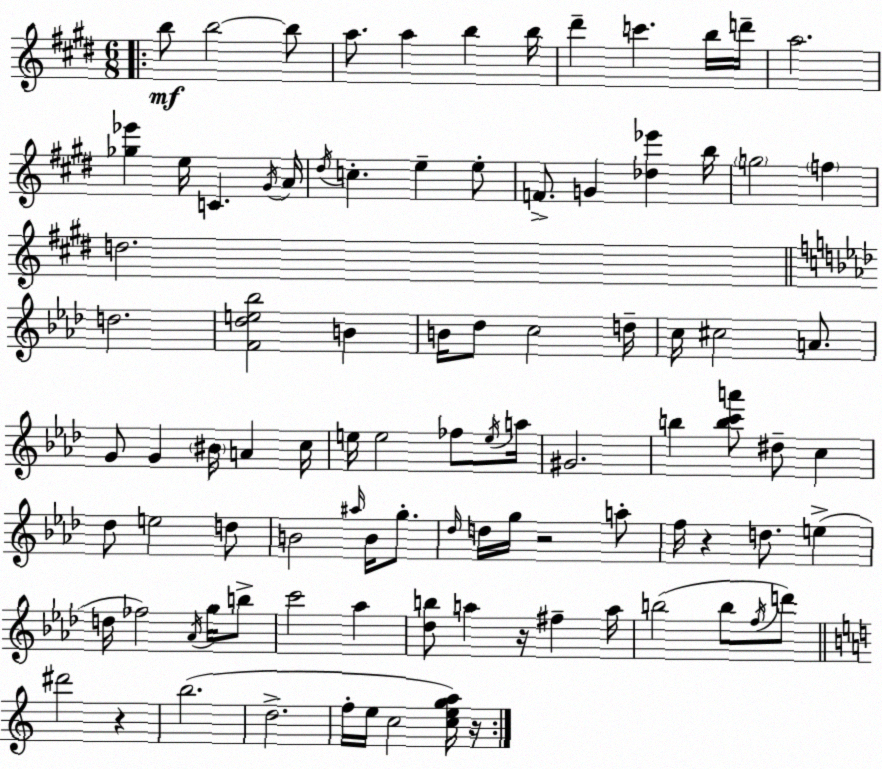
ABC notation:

X:1
T:
M:6/8
L:1/8
K:E
|: !mf!b b4- b | a3/2 a2 b2 b/2 | !tenuto!d'2 =c'3 b/2 !tenuto!=d'/2 | a6 |
[_g_e']2 =e/2 =C3 {/^G/2} A/2 | {/d/2} .=c3 !tenuto!e2 .e | !accent!=F3/2 =G2 [_d_e']2 b/2 | =g4 =f2 |
=d6 ||
K:Ab
=d6 | [Fd=eb]4 =B2 | =B/2 d c4 !tenuto!=d/2 | c/2 ^c4 =A3/2 |
G G2 ^B/2 =A2 c/2 | =e/2 =e4 _f {/=e/2} =a/2 | ^G6 | =b2 [=bc'=a'] !tenuto!^d c2 |
d =e4 =d | =B4 {^a/2} =B/2 .g3/2 | {d/2} =d/2 g/2 z4 .=a | f/2 z2 =d3/2 (!accent!=e2 |
=d/2 _f4) {/A/2} g/2 !accent!=b | c'4 a2 | [d=b] =a2 z/2 !tenuto!^f2 =a/2 | (=b4 =b {/f/2} =d') ||
K:Am
^d'4 z2 | (b6 | !accent!d6 | .f/2 e/2 c4 [cega]/2) z/2 :|